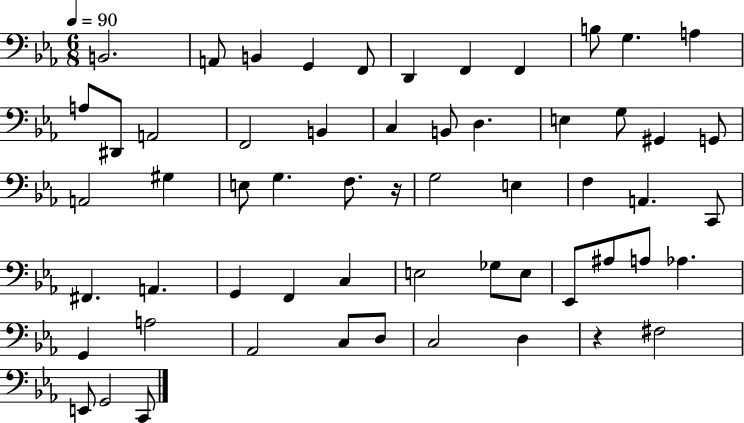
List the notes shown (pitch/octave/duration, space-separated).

B2/h. A2/e B2/q G2/q F2/e D2/q F2/q F2/q B3/e G3/q. A3/q A3/e D#2/e A2/h F2/h B2/q C3/q B2/e D3/q. E3/q G3/e G#2/q G2/e A2/h G#3/q E3/e G3/q. F3/e. R/s G3/h E3/q F3/q A2/q. C2/e F#2/q. A2/q. G2/q F2/q C3/q E3/h Gb3/e E3/e Eb2/e A#3/e A3/e Ab3/q. G2/q A3/h Ab2/h C3/e D3/e C3/h D3/q R/q F#3/h E2/e G2/h C2/e